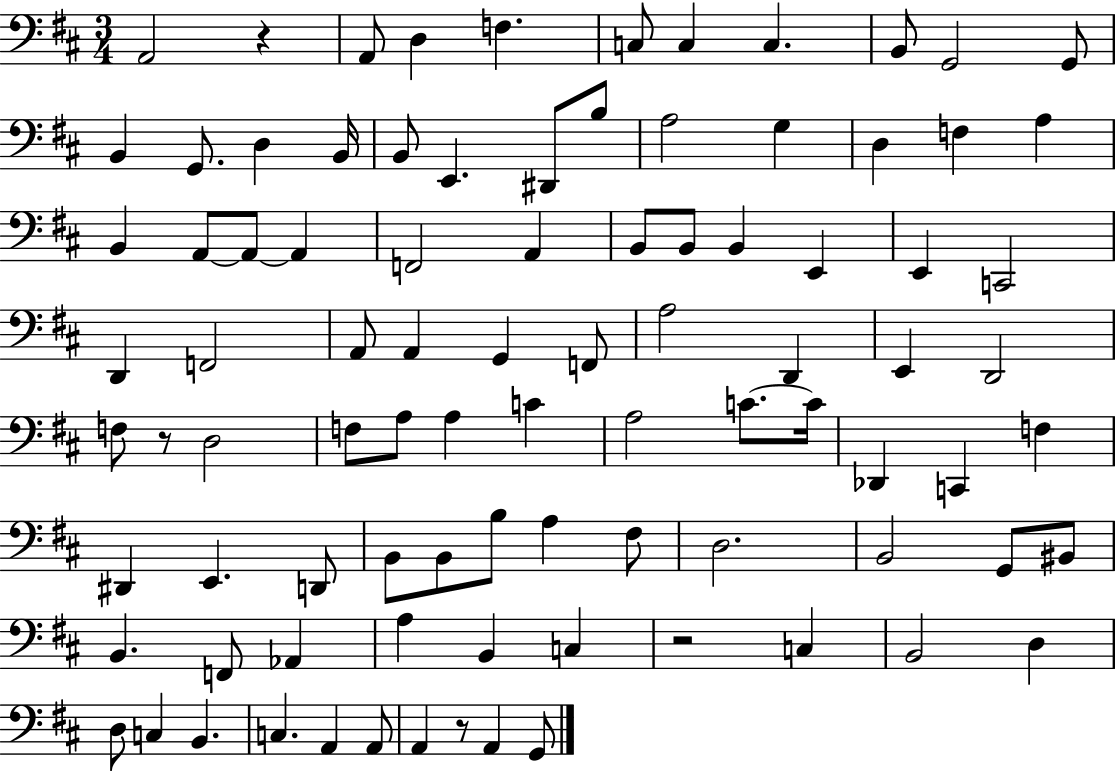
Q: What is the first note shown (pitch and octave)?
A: A2